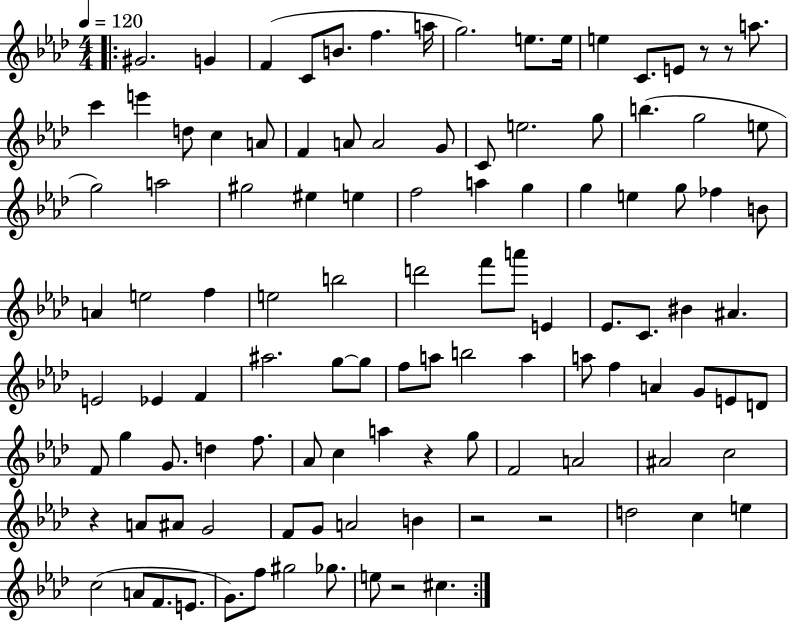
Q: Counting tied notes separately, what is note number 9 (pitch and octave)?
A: E5